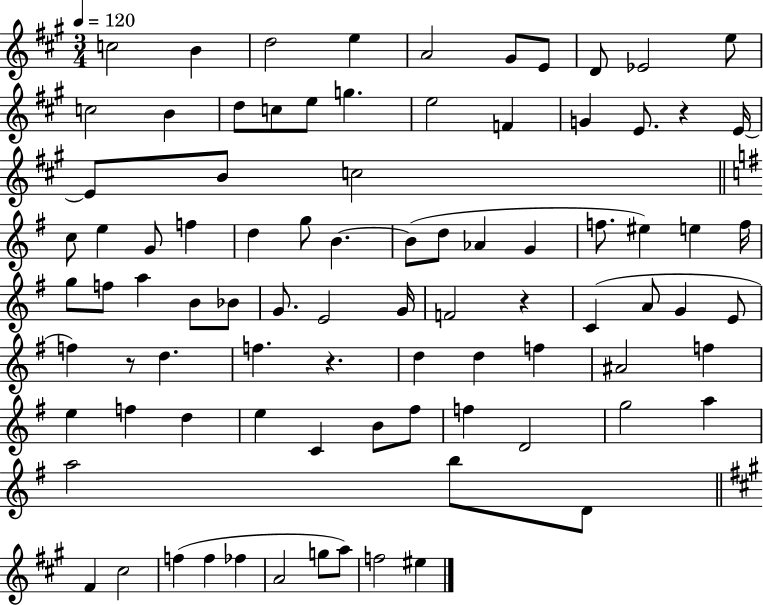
X:1
T:
M:3/4
L:1/8
Q:1/4=120
K:A
=c4 B2 | d4 e2 | A4 G E | D _E4 =e |
=c4 B2 | d =c e =g3 | e4 =F2 | =G2 E3/2 z2 E/2- |
E B =c4 ||
K:G
c e2 G =f2 | d2 g B3- | (B d _A2 G2 | =f3/2 ^e2) =e2 =f/2 |
g =f a2 B _B | G3/2 E4 G/2 | =F4 z2 | (C2 A G2 E |
=f2) z d3 | =f3 z3 | d2 d2 =f2 | ^A4 =f2 |
e2 =f2 d2 | e2 C2 B f | =f2 D4 | g4 a2 |
a4 b D ||
K:A
F2 c4 | (=f2 =f2 _f2 | A4 =g a) | =f4 ^e2 |]